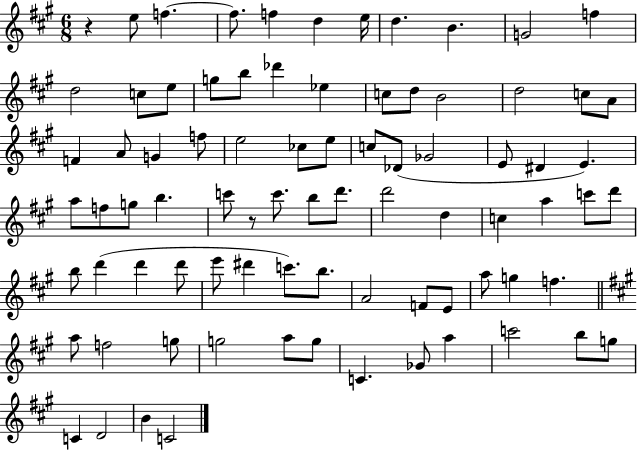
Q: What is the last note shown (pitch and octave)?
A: C4